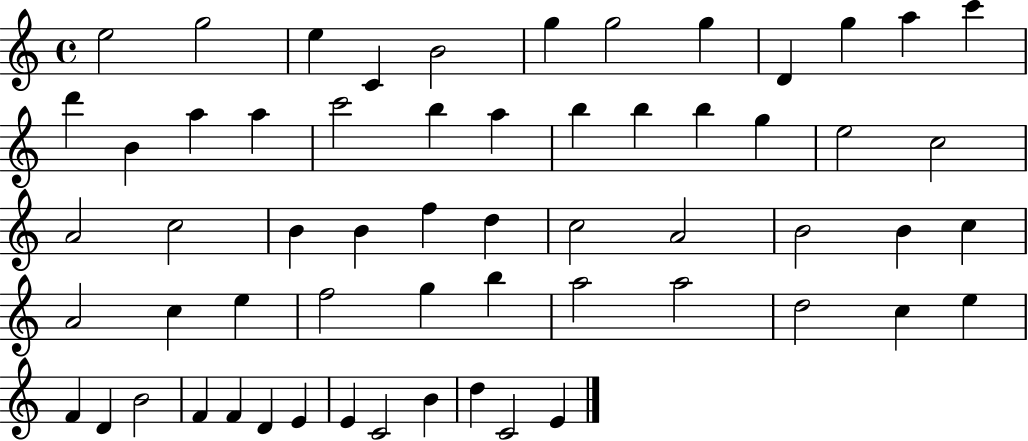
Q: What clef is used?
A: treble